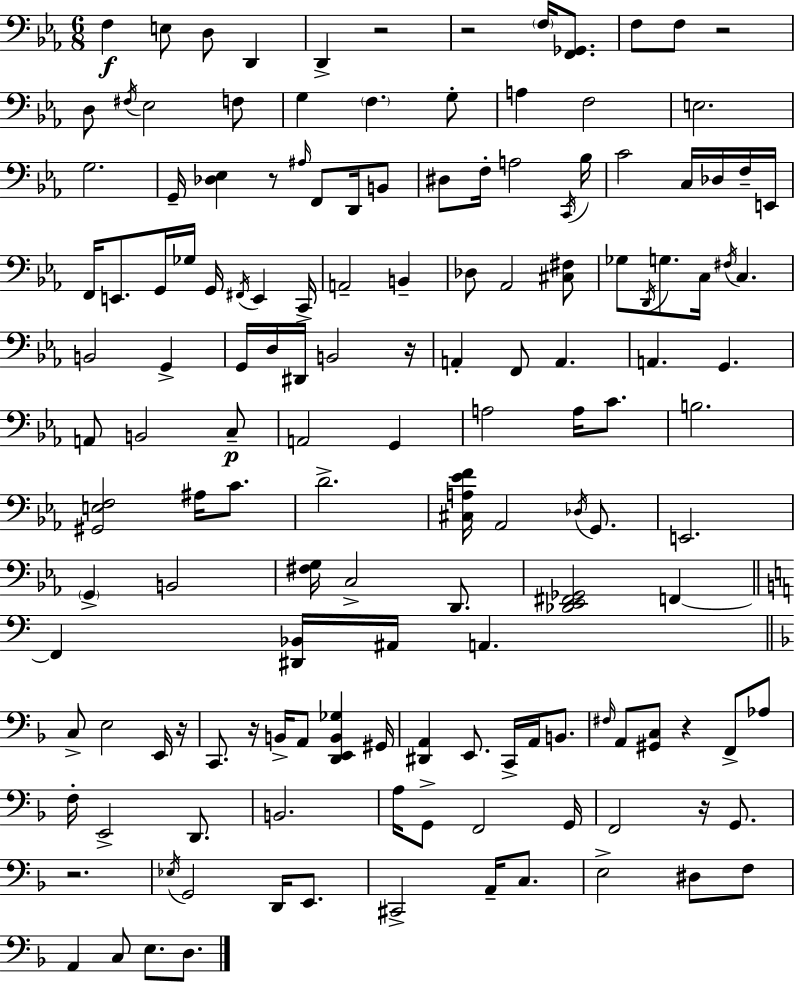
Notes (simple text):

F3/q E3/e D3/e D2/q D2/q R/h R/h F3/s [F2,Gb2]/e. F3/e F3/e R/h D3/e {F#3/s} Eb3/h F3/e G3/q F3/q. G3/e A3/q F3/h E3/h. G3/h. G2/s [Db3,Eb3]/q R/e {A#3/s} F2/e D2/s B2/e D#3/e F3/s A3/h {C2/s} Bb3/s C4/h C3/s Db3/s F3/s E2/s F2/s E2/e. G2/s Gb3/s G2/s {F#2/s} E2/q C2/s A2/h B2/q Db3/e Ab2/h [C#3,F#3]/e Gb3/e {D2/s} G3/e. C3/s {F#3/s} C3/q. B2/h G2/q G2/s D3/s D#2/s B2/h R/s A2/q F2/e A2/q. A2/q. G2/q. A2/e B2/h C3/e A2/h G2/q A3/h A3/s C4/e. B3/h. [G#2,E3,F3]/h A#3/s C4/e. D4/h. [C#3,A3,Eb4,F4]/s Ab2/h {Db3/s} G2/e. E2/h. G2/q B2/h [F#3,G3]/s C3/h D2/e. [Db2,Eb2,F#2,Gb2]/h F2/q F2/q [D#2,Bb2]/s A#2/s A2/q. C3/e E3/h E2/s R/s C2/e. R/s B2/s A2/e [D2,E2,B2,Gb3]/q G#2/s [D#2,A2]/q E2/e. C2/s A2/s B2/e. {F#3/s} A2/e [G#2,C3]/e R/q F2/e Ab3/e F3/s E2/h D2/e. B2/h. A3/s G2/e F2/h G2/s F2/h R/s G2/e. R/h. {Eb3/s} G2/h D2/s E2/e. C#2/h A2/s C3/e. E3/h D#3/e F3/e A2/q C3/e E3/e. D3/e.